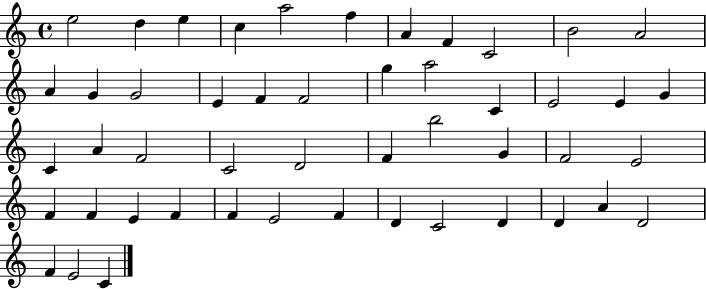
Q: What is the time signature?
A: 4/4